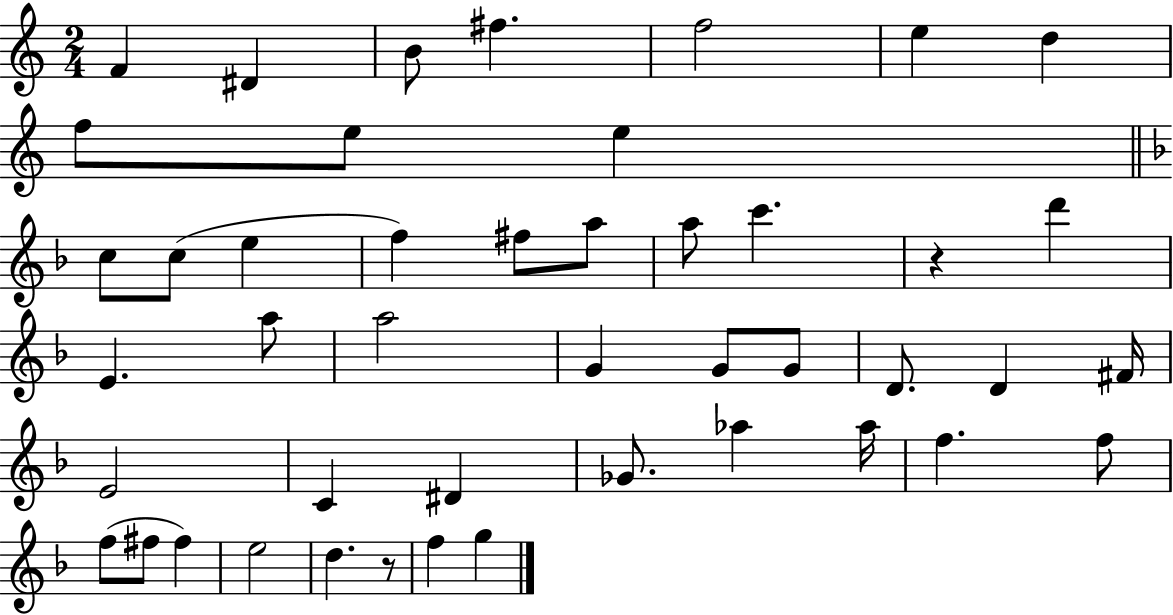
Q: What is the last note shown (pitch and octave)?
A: G5